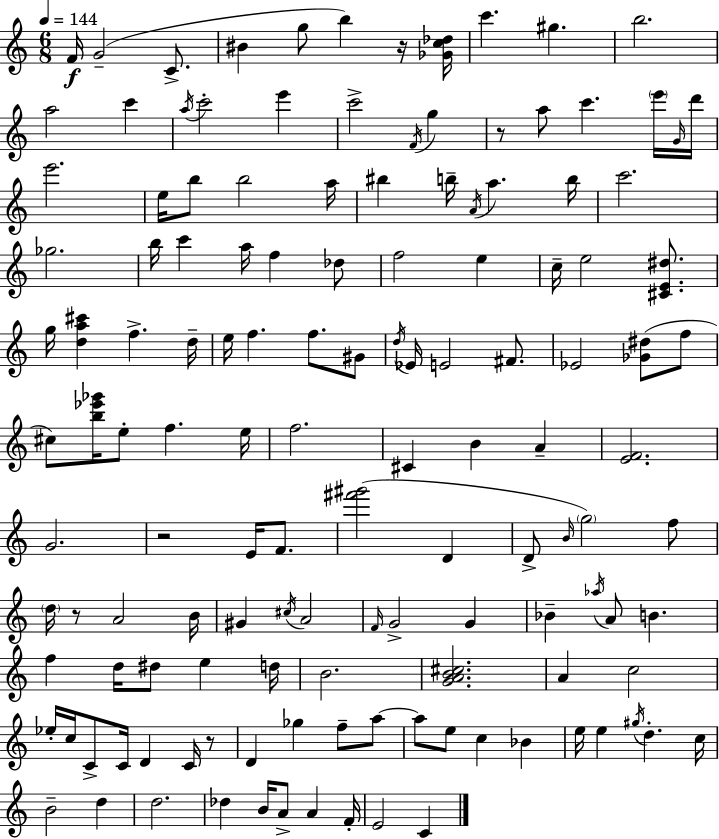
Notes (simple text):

F4/s G4/h C4/e. B#4/q G5/e B5/q R/s [Gb4,C5,Db5]/s C6/q. G#5/q. B5/h. A5/h C6/q {A5/s} C6/h E6/q C6/h {F4/s} G5/q R/e A5/e C6/q. E6/s {G4/s} D6/s E6/h. E5/s B5/e B5/h A5/s B#5/q B5/s {A4/s} A5/q. B5/s C6/h. Gb5/h. B5/s C6/q A5/s F5/q Db5/e F5/h E5/q C5/s E5/h [C#4,E4,D#5]/e. G5/s [D5,A5,C#6]/q F5/q. D5/s E5/s F5/q. F5/e. G#4/e {D5/s} Eb4/s E4/h F#4/e. Eb4/h [Gb4,D#5]/e F5/e C#5/e [B5,Eb6,Gb6]/s E5/e F5/q. E5/s F5/h. C#4/q B4/q A4/q [E4,F4]/h. G4/h. R/h E4/s F4/e. [F#6,G#6]/h D4/q D4/e {B4/s} G5/h F5/e D5/s R/e A4/h B4/s G#4/q {C#5/s} A4/h {F4/s} G4/h G4/q Bb4/q {Ab5/s} A4/e B4/q. F5/q D5/s D#5/e E5/q D5/s B4/h. [G4,A4,B4,C#5]/h. A4/q C5/h Eb5/s C5/s C4/e C4/s D4/q C4/s R/e D4/q Gb5/q F5/e A5/e A5/e E5/e C5/q Bb4/q E5/s E5/q {G#5/s} D5/q. C5/s B4/h D5/q D5/h. Db5/q B4/s A4/e A4/q F4/s E4/h C4/q